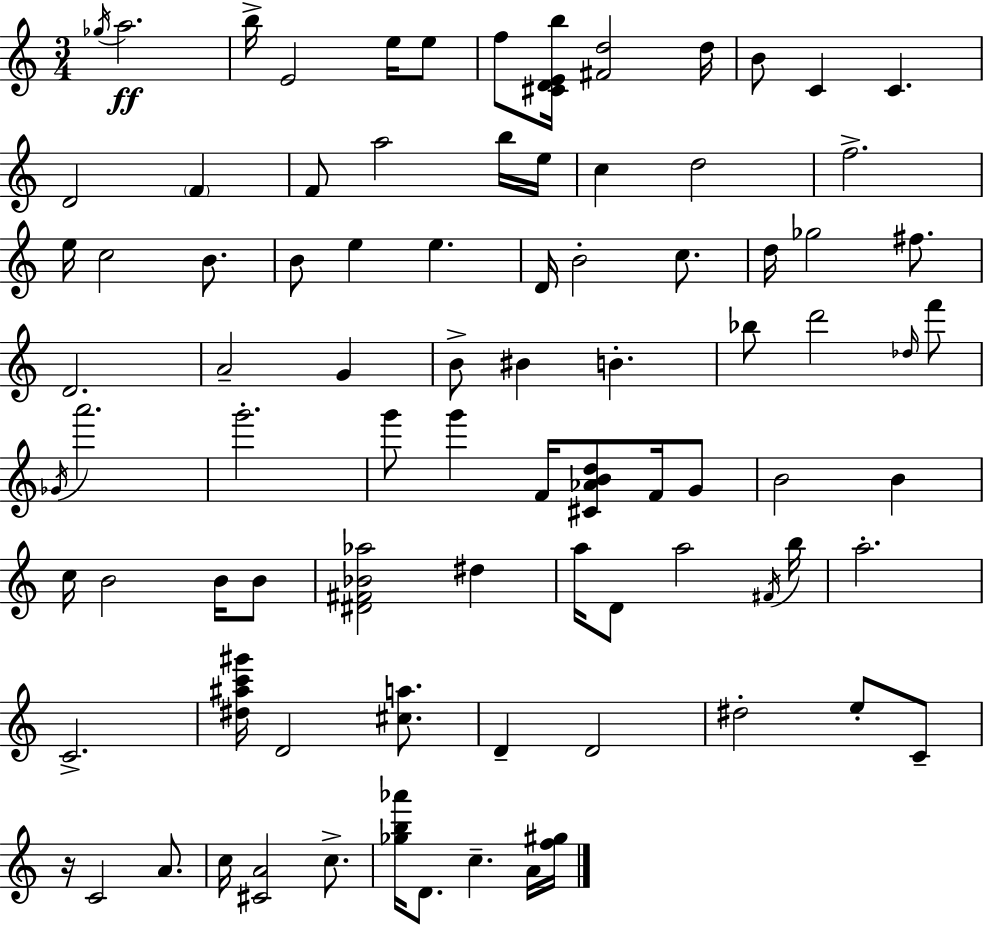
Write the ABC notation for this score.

X:1
T:
M:3/4
L:1/8
K:Am
{/_g/2} !ff!a6 | !accent!b/2 E4 e/2 e | f [^CDEb]/2 [^Fd]4 d/2 | B C2 C3 |
D4 F2 | F a4 b/2 e/2 | c2 d4 | !accent!f6 |
e/2 c4 B3/2 | B e2 e3 | D/2 .B4 c3/2 | d/2 _g4 ^f3/2 |
D6 | !tenuto!A4 G2 | !accent!B ^B2 .=B3 | _b d'4 {_d/2} f' |
{/_G/2} a'6 | .g'6 | g' g'2 F/2 [^C_ABd] F/2 G | B4 B2 |
c/2 B4 B/2 B | [^D^F_B_a]4 ^d2 | a/2 D a4 {/^F/2} b/2 | .a6 |
!accent!C6 | [^d^ac'^g']/2 =D4 [^c=a]3/2 | !tenuto!D2 D4 | .^d4 .e !tenuto!C |
z/2 C4 A3/2 | c/2 [^CA]4 !accent!=c3/2 | [_gb_a']/2 D3/2 !tenuto!c3 =A/2 [f^g]/2 |]